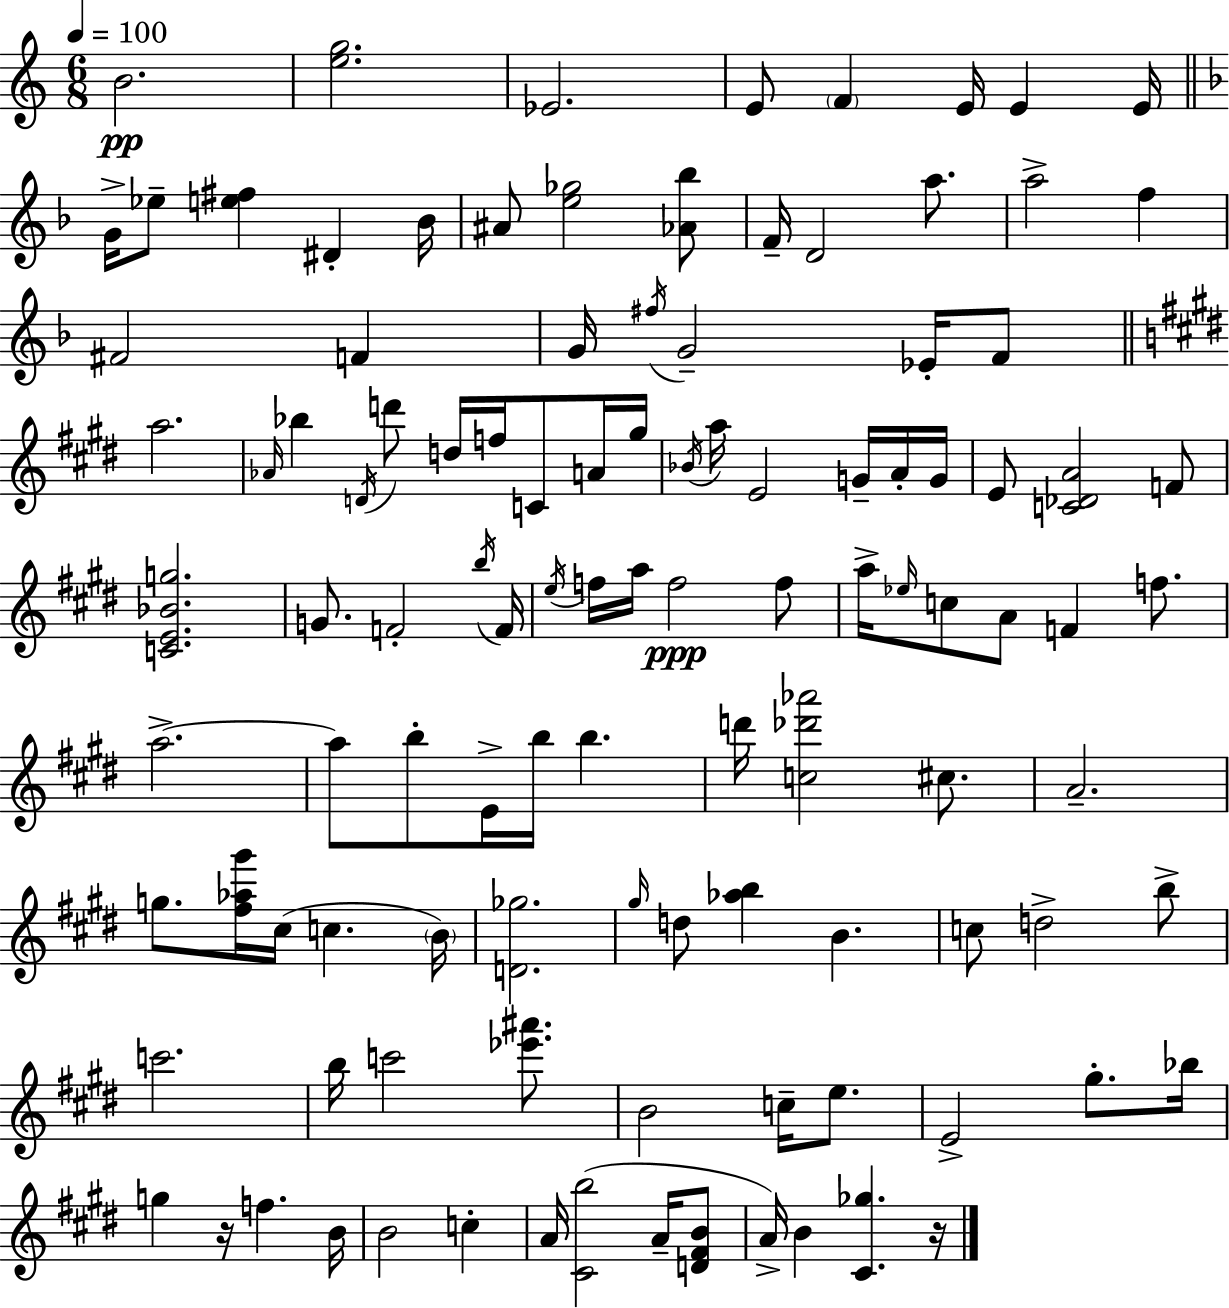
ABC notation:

X:1
T:
M:6/8
L:1/8
Q:1/4=100
K:Am
!pp!B6 | [eg]6 | _E6 | E F2 E/2 E2 E/2 ||
K:F
!accent!G/2 !tenuto!_e [=e^f]2 .^D2 B/2 | ^A [e_g]4 [_Ab] | !tenuto!F/2 D4 a3/2 | !accent!a4 f2 |
^F4 =F2 | G/2 {/^f/2} !tenuto!G4 ._E/2 =F ||
K:E
a6 | {_A/2} _b2 {/=D/2} =d' =d/2 =f/2 =C =A/2 g/2 | {/_B/2} a/2 E4 !tenuto!=G/2 .A/2 =G/2 | E [=C_DA]4 =F |
[=CE_B=g]6 | =G3/2 .=F4 {/b/2} =F/2 | {/e/2} =f/2 a/2 !ppp!=f4 =f | !accent!a/2 {_e/2} =c A =F2 =f3/2 |
!accent!a6- | a .b !accent!E/2 b/2 b3 | =d'/2 [=c_d'_a']4 ^c3/2 | !tenuto!A6 |
=g3/2 [f_a^g']/2 (c/2 =c3 B/2) | [=D_g]6 | {g/2} =d [_ab]2 B3 | =c !accent!=d4 !accent!b |
=c'6 | b/2 =c'4 [_e'^a']3/2 | B4 !tenuto!=c/2 e3/2 | !accent!E4 .g3/2 _b/2 |
=g2 z/2 =f3 B/2 | B4 .=c2 | A/2 ([Cb]4 !tenuto!A/2 [=DFB] | !accent!A/2) B2 [C_g]3 z/2 |]